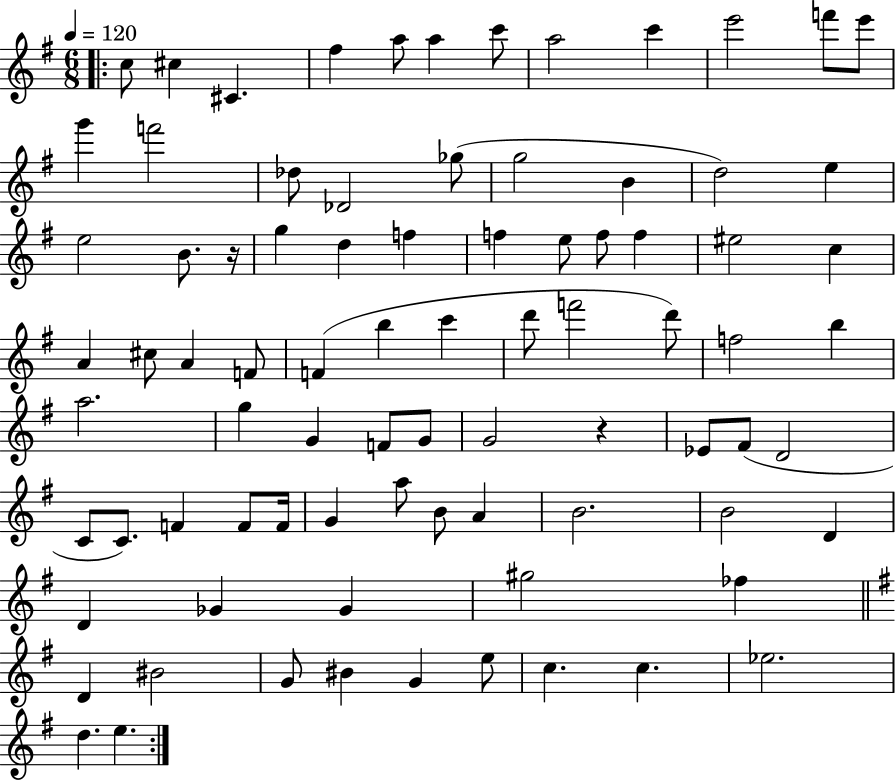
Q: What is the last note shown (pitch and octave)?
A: E5